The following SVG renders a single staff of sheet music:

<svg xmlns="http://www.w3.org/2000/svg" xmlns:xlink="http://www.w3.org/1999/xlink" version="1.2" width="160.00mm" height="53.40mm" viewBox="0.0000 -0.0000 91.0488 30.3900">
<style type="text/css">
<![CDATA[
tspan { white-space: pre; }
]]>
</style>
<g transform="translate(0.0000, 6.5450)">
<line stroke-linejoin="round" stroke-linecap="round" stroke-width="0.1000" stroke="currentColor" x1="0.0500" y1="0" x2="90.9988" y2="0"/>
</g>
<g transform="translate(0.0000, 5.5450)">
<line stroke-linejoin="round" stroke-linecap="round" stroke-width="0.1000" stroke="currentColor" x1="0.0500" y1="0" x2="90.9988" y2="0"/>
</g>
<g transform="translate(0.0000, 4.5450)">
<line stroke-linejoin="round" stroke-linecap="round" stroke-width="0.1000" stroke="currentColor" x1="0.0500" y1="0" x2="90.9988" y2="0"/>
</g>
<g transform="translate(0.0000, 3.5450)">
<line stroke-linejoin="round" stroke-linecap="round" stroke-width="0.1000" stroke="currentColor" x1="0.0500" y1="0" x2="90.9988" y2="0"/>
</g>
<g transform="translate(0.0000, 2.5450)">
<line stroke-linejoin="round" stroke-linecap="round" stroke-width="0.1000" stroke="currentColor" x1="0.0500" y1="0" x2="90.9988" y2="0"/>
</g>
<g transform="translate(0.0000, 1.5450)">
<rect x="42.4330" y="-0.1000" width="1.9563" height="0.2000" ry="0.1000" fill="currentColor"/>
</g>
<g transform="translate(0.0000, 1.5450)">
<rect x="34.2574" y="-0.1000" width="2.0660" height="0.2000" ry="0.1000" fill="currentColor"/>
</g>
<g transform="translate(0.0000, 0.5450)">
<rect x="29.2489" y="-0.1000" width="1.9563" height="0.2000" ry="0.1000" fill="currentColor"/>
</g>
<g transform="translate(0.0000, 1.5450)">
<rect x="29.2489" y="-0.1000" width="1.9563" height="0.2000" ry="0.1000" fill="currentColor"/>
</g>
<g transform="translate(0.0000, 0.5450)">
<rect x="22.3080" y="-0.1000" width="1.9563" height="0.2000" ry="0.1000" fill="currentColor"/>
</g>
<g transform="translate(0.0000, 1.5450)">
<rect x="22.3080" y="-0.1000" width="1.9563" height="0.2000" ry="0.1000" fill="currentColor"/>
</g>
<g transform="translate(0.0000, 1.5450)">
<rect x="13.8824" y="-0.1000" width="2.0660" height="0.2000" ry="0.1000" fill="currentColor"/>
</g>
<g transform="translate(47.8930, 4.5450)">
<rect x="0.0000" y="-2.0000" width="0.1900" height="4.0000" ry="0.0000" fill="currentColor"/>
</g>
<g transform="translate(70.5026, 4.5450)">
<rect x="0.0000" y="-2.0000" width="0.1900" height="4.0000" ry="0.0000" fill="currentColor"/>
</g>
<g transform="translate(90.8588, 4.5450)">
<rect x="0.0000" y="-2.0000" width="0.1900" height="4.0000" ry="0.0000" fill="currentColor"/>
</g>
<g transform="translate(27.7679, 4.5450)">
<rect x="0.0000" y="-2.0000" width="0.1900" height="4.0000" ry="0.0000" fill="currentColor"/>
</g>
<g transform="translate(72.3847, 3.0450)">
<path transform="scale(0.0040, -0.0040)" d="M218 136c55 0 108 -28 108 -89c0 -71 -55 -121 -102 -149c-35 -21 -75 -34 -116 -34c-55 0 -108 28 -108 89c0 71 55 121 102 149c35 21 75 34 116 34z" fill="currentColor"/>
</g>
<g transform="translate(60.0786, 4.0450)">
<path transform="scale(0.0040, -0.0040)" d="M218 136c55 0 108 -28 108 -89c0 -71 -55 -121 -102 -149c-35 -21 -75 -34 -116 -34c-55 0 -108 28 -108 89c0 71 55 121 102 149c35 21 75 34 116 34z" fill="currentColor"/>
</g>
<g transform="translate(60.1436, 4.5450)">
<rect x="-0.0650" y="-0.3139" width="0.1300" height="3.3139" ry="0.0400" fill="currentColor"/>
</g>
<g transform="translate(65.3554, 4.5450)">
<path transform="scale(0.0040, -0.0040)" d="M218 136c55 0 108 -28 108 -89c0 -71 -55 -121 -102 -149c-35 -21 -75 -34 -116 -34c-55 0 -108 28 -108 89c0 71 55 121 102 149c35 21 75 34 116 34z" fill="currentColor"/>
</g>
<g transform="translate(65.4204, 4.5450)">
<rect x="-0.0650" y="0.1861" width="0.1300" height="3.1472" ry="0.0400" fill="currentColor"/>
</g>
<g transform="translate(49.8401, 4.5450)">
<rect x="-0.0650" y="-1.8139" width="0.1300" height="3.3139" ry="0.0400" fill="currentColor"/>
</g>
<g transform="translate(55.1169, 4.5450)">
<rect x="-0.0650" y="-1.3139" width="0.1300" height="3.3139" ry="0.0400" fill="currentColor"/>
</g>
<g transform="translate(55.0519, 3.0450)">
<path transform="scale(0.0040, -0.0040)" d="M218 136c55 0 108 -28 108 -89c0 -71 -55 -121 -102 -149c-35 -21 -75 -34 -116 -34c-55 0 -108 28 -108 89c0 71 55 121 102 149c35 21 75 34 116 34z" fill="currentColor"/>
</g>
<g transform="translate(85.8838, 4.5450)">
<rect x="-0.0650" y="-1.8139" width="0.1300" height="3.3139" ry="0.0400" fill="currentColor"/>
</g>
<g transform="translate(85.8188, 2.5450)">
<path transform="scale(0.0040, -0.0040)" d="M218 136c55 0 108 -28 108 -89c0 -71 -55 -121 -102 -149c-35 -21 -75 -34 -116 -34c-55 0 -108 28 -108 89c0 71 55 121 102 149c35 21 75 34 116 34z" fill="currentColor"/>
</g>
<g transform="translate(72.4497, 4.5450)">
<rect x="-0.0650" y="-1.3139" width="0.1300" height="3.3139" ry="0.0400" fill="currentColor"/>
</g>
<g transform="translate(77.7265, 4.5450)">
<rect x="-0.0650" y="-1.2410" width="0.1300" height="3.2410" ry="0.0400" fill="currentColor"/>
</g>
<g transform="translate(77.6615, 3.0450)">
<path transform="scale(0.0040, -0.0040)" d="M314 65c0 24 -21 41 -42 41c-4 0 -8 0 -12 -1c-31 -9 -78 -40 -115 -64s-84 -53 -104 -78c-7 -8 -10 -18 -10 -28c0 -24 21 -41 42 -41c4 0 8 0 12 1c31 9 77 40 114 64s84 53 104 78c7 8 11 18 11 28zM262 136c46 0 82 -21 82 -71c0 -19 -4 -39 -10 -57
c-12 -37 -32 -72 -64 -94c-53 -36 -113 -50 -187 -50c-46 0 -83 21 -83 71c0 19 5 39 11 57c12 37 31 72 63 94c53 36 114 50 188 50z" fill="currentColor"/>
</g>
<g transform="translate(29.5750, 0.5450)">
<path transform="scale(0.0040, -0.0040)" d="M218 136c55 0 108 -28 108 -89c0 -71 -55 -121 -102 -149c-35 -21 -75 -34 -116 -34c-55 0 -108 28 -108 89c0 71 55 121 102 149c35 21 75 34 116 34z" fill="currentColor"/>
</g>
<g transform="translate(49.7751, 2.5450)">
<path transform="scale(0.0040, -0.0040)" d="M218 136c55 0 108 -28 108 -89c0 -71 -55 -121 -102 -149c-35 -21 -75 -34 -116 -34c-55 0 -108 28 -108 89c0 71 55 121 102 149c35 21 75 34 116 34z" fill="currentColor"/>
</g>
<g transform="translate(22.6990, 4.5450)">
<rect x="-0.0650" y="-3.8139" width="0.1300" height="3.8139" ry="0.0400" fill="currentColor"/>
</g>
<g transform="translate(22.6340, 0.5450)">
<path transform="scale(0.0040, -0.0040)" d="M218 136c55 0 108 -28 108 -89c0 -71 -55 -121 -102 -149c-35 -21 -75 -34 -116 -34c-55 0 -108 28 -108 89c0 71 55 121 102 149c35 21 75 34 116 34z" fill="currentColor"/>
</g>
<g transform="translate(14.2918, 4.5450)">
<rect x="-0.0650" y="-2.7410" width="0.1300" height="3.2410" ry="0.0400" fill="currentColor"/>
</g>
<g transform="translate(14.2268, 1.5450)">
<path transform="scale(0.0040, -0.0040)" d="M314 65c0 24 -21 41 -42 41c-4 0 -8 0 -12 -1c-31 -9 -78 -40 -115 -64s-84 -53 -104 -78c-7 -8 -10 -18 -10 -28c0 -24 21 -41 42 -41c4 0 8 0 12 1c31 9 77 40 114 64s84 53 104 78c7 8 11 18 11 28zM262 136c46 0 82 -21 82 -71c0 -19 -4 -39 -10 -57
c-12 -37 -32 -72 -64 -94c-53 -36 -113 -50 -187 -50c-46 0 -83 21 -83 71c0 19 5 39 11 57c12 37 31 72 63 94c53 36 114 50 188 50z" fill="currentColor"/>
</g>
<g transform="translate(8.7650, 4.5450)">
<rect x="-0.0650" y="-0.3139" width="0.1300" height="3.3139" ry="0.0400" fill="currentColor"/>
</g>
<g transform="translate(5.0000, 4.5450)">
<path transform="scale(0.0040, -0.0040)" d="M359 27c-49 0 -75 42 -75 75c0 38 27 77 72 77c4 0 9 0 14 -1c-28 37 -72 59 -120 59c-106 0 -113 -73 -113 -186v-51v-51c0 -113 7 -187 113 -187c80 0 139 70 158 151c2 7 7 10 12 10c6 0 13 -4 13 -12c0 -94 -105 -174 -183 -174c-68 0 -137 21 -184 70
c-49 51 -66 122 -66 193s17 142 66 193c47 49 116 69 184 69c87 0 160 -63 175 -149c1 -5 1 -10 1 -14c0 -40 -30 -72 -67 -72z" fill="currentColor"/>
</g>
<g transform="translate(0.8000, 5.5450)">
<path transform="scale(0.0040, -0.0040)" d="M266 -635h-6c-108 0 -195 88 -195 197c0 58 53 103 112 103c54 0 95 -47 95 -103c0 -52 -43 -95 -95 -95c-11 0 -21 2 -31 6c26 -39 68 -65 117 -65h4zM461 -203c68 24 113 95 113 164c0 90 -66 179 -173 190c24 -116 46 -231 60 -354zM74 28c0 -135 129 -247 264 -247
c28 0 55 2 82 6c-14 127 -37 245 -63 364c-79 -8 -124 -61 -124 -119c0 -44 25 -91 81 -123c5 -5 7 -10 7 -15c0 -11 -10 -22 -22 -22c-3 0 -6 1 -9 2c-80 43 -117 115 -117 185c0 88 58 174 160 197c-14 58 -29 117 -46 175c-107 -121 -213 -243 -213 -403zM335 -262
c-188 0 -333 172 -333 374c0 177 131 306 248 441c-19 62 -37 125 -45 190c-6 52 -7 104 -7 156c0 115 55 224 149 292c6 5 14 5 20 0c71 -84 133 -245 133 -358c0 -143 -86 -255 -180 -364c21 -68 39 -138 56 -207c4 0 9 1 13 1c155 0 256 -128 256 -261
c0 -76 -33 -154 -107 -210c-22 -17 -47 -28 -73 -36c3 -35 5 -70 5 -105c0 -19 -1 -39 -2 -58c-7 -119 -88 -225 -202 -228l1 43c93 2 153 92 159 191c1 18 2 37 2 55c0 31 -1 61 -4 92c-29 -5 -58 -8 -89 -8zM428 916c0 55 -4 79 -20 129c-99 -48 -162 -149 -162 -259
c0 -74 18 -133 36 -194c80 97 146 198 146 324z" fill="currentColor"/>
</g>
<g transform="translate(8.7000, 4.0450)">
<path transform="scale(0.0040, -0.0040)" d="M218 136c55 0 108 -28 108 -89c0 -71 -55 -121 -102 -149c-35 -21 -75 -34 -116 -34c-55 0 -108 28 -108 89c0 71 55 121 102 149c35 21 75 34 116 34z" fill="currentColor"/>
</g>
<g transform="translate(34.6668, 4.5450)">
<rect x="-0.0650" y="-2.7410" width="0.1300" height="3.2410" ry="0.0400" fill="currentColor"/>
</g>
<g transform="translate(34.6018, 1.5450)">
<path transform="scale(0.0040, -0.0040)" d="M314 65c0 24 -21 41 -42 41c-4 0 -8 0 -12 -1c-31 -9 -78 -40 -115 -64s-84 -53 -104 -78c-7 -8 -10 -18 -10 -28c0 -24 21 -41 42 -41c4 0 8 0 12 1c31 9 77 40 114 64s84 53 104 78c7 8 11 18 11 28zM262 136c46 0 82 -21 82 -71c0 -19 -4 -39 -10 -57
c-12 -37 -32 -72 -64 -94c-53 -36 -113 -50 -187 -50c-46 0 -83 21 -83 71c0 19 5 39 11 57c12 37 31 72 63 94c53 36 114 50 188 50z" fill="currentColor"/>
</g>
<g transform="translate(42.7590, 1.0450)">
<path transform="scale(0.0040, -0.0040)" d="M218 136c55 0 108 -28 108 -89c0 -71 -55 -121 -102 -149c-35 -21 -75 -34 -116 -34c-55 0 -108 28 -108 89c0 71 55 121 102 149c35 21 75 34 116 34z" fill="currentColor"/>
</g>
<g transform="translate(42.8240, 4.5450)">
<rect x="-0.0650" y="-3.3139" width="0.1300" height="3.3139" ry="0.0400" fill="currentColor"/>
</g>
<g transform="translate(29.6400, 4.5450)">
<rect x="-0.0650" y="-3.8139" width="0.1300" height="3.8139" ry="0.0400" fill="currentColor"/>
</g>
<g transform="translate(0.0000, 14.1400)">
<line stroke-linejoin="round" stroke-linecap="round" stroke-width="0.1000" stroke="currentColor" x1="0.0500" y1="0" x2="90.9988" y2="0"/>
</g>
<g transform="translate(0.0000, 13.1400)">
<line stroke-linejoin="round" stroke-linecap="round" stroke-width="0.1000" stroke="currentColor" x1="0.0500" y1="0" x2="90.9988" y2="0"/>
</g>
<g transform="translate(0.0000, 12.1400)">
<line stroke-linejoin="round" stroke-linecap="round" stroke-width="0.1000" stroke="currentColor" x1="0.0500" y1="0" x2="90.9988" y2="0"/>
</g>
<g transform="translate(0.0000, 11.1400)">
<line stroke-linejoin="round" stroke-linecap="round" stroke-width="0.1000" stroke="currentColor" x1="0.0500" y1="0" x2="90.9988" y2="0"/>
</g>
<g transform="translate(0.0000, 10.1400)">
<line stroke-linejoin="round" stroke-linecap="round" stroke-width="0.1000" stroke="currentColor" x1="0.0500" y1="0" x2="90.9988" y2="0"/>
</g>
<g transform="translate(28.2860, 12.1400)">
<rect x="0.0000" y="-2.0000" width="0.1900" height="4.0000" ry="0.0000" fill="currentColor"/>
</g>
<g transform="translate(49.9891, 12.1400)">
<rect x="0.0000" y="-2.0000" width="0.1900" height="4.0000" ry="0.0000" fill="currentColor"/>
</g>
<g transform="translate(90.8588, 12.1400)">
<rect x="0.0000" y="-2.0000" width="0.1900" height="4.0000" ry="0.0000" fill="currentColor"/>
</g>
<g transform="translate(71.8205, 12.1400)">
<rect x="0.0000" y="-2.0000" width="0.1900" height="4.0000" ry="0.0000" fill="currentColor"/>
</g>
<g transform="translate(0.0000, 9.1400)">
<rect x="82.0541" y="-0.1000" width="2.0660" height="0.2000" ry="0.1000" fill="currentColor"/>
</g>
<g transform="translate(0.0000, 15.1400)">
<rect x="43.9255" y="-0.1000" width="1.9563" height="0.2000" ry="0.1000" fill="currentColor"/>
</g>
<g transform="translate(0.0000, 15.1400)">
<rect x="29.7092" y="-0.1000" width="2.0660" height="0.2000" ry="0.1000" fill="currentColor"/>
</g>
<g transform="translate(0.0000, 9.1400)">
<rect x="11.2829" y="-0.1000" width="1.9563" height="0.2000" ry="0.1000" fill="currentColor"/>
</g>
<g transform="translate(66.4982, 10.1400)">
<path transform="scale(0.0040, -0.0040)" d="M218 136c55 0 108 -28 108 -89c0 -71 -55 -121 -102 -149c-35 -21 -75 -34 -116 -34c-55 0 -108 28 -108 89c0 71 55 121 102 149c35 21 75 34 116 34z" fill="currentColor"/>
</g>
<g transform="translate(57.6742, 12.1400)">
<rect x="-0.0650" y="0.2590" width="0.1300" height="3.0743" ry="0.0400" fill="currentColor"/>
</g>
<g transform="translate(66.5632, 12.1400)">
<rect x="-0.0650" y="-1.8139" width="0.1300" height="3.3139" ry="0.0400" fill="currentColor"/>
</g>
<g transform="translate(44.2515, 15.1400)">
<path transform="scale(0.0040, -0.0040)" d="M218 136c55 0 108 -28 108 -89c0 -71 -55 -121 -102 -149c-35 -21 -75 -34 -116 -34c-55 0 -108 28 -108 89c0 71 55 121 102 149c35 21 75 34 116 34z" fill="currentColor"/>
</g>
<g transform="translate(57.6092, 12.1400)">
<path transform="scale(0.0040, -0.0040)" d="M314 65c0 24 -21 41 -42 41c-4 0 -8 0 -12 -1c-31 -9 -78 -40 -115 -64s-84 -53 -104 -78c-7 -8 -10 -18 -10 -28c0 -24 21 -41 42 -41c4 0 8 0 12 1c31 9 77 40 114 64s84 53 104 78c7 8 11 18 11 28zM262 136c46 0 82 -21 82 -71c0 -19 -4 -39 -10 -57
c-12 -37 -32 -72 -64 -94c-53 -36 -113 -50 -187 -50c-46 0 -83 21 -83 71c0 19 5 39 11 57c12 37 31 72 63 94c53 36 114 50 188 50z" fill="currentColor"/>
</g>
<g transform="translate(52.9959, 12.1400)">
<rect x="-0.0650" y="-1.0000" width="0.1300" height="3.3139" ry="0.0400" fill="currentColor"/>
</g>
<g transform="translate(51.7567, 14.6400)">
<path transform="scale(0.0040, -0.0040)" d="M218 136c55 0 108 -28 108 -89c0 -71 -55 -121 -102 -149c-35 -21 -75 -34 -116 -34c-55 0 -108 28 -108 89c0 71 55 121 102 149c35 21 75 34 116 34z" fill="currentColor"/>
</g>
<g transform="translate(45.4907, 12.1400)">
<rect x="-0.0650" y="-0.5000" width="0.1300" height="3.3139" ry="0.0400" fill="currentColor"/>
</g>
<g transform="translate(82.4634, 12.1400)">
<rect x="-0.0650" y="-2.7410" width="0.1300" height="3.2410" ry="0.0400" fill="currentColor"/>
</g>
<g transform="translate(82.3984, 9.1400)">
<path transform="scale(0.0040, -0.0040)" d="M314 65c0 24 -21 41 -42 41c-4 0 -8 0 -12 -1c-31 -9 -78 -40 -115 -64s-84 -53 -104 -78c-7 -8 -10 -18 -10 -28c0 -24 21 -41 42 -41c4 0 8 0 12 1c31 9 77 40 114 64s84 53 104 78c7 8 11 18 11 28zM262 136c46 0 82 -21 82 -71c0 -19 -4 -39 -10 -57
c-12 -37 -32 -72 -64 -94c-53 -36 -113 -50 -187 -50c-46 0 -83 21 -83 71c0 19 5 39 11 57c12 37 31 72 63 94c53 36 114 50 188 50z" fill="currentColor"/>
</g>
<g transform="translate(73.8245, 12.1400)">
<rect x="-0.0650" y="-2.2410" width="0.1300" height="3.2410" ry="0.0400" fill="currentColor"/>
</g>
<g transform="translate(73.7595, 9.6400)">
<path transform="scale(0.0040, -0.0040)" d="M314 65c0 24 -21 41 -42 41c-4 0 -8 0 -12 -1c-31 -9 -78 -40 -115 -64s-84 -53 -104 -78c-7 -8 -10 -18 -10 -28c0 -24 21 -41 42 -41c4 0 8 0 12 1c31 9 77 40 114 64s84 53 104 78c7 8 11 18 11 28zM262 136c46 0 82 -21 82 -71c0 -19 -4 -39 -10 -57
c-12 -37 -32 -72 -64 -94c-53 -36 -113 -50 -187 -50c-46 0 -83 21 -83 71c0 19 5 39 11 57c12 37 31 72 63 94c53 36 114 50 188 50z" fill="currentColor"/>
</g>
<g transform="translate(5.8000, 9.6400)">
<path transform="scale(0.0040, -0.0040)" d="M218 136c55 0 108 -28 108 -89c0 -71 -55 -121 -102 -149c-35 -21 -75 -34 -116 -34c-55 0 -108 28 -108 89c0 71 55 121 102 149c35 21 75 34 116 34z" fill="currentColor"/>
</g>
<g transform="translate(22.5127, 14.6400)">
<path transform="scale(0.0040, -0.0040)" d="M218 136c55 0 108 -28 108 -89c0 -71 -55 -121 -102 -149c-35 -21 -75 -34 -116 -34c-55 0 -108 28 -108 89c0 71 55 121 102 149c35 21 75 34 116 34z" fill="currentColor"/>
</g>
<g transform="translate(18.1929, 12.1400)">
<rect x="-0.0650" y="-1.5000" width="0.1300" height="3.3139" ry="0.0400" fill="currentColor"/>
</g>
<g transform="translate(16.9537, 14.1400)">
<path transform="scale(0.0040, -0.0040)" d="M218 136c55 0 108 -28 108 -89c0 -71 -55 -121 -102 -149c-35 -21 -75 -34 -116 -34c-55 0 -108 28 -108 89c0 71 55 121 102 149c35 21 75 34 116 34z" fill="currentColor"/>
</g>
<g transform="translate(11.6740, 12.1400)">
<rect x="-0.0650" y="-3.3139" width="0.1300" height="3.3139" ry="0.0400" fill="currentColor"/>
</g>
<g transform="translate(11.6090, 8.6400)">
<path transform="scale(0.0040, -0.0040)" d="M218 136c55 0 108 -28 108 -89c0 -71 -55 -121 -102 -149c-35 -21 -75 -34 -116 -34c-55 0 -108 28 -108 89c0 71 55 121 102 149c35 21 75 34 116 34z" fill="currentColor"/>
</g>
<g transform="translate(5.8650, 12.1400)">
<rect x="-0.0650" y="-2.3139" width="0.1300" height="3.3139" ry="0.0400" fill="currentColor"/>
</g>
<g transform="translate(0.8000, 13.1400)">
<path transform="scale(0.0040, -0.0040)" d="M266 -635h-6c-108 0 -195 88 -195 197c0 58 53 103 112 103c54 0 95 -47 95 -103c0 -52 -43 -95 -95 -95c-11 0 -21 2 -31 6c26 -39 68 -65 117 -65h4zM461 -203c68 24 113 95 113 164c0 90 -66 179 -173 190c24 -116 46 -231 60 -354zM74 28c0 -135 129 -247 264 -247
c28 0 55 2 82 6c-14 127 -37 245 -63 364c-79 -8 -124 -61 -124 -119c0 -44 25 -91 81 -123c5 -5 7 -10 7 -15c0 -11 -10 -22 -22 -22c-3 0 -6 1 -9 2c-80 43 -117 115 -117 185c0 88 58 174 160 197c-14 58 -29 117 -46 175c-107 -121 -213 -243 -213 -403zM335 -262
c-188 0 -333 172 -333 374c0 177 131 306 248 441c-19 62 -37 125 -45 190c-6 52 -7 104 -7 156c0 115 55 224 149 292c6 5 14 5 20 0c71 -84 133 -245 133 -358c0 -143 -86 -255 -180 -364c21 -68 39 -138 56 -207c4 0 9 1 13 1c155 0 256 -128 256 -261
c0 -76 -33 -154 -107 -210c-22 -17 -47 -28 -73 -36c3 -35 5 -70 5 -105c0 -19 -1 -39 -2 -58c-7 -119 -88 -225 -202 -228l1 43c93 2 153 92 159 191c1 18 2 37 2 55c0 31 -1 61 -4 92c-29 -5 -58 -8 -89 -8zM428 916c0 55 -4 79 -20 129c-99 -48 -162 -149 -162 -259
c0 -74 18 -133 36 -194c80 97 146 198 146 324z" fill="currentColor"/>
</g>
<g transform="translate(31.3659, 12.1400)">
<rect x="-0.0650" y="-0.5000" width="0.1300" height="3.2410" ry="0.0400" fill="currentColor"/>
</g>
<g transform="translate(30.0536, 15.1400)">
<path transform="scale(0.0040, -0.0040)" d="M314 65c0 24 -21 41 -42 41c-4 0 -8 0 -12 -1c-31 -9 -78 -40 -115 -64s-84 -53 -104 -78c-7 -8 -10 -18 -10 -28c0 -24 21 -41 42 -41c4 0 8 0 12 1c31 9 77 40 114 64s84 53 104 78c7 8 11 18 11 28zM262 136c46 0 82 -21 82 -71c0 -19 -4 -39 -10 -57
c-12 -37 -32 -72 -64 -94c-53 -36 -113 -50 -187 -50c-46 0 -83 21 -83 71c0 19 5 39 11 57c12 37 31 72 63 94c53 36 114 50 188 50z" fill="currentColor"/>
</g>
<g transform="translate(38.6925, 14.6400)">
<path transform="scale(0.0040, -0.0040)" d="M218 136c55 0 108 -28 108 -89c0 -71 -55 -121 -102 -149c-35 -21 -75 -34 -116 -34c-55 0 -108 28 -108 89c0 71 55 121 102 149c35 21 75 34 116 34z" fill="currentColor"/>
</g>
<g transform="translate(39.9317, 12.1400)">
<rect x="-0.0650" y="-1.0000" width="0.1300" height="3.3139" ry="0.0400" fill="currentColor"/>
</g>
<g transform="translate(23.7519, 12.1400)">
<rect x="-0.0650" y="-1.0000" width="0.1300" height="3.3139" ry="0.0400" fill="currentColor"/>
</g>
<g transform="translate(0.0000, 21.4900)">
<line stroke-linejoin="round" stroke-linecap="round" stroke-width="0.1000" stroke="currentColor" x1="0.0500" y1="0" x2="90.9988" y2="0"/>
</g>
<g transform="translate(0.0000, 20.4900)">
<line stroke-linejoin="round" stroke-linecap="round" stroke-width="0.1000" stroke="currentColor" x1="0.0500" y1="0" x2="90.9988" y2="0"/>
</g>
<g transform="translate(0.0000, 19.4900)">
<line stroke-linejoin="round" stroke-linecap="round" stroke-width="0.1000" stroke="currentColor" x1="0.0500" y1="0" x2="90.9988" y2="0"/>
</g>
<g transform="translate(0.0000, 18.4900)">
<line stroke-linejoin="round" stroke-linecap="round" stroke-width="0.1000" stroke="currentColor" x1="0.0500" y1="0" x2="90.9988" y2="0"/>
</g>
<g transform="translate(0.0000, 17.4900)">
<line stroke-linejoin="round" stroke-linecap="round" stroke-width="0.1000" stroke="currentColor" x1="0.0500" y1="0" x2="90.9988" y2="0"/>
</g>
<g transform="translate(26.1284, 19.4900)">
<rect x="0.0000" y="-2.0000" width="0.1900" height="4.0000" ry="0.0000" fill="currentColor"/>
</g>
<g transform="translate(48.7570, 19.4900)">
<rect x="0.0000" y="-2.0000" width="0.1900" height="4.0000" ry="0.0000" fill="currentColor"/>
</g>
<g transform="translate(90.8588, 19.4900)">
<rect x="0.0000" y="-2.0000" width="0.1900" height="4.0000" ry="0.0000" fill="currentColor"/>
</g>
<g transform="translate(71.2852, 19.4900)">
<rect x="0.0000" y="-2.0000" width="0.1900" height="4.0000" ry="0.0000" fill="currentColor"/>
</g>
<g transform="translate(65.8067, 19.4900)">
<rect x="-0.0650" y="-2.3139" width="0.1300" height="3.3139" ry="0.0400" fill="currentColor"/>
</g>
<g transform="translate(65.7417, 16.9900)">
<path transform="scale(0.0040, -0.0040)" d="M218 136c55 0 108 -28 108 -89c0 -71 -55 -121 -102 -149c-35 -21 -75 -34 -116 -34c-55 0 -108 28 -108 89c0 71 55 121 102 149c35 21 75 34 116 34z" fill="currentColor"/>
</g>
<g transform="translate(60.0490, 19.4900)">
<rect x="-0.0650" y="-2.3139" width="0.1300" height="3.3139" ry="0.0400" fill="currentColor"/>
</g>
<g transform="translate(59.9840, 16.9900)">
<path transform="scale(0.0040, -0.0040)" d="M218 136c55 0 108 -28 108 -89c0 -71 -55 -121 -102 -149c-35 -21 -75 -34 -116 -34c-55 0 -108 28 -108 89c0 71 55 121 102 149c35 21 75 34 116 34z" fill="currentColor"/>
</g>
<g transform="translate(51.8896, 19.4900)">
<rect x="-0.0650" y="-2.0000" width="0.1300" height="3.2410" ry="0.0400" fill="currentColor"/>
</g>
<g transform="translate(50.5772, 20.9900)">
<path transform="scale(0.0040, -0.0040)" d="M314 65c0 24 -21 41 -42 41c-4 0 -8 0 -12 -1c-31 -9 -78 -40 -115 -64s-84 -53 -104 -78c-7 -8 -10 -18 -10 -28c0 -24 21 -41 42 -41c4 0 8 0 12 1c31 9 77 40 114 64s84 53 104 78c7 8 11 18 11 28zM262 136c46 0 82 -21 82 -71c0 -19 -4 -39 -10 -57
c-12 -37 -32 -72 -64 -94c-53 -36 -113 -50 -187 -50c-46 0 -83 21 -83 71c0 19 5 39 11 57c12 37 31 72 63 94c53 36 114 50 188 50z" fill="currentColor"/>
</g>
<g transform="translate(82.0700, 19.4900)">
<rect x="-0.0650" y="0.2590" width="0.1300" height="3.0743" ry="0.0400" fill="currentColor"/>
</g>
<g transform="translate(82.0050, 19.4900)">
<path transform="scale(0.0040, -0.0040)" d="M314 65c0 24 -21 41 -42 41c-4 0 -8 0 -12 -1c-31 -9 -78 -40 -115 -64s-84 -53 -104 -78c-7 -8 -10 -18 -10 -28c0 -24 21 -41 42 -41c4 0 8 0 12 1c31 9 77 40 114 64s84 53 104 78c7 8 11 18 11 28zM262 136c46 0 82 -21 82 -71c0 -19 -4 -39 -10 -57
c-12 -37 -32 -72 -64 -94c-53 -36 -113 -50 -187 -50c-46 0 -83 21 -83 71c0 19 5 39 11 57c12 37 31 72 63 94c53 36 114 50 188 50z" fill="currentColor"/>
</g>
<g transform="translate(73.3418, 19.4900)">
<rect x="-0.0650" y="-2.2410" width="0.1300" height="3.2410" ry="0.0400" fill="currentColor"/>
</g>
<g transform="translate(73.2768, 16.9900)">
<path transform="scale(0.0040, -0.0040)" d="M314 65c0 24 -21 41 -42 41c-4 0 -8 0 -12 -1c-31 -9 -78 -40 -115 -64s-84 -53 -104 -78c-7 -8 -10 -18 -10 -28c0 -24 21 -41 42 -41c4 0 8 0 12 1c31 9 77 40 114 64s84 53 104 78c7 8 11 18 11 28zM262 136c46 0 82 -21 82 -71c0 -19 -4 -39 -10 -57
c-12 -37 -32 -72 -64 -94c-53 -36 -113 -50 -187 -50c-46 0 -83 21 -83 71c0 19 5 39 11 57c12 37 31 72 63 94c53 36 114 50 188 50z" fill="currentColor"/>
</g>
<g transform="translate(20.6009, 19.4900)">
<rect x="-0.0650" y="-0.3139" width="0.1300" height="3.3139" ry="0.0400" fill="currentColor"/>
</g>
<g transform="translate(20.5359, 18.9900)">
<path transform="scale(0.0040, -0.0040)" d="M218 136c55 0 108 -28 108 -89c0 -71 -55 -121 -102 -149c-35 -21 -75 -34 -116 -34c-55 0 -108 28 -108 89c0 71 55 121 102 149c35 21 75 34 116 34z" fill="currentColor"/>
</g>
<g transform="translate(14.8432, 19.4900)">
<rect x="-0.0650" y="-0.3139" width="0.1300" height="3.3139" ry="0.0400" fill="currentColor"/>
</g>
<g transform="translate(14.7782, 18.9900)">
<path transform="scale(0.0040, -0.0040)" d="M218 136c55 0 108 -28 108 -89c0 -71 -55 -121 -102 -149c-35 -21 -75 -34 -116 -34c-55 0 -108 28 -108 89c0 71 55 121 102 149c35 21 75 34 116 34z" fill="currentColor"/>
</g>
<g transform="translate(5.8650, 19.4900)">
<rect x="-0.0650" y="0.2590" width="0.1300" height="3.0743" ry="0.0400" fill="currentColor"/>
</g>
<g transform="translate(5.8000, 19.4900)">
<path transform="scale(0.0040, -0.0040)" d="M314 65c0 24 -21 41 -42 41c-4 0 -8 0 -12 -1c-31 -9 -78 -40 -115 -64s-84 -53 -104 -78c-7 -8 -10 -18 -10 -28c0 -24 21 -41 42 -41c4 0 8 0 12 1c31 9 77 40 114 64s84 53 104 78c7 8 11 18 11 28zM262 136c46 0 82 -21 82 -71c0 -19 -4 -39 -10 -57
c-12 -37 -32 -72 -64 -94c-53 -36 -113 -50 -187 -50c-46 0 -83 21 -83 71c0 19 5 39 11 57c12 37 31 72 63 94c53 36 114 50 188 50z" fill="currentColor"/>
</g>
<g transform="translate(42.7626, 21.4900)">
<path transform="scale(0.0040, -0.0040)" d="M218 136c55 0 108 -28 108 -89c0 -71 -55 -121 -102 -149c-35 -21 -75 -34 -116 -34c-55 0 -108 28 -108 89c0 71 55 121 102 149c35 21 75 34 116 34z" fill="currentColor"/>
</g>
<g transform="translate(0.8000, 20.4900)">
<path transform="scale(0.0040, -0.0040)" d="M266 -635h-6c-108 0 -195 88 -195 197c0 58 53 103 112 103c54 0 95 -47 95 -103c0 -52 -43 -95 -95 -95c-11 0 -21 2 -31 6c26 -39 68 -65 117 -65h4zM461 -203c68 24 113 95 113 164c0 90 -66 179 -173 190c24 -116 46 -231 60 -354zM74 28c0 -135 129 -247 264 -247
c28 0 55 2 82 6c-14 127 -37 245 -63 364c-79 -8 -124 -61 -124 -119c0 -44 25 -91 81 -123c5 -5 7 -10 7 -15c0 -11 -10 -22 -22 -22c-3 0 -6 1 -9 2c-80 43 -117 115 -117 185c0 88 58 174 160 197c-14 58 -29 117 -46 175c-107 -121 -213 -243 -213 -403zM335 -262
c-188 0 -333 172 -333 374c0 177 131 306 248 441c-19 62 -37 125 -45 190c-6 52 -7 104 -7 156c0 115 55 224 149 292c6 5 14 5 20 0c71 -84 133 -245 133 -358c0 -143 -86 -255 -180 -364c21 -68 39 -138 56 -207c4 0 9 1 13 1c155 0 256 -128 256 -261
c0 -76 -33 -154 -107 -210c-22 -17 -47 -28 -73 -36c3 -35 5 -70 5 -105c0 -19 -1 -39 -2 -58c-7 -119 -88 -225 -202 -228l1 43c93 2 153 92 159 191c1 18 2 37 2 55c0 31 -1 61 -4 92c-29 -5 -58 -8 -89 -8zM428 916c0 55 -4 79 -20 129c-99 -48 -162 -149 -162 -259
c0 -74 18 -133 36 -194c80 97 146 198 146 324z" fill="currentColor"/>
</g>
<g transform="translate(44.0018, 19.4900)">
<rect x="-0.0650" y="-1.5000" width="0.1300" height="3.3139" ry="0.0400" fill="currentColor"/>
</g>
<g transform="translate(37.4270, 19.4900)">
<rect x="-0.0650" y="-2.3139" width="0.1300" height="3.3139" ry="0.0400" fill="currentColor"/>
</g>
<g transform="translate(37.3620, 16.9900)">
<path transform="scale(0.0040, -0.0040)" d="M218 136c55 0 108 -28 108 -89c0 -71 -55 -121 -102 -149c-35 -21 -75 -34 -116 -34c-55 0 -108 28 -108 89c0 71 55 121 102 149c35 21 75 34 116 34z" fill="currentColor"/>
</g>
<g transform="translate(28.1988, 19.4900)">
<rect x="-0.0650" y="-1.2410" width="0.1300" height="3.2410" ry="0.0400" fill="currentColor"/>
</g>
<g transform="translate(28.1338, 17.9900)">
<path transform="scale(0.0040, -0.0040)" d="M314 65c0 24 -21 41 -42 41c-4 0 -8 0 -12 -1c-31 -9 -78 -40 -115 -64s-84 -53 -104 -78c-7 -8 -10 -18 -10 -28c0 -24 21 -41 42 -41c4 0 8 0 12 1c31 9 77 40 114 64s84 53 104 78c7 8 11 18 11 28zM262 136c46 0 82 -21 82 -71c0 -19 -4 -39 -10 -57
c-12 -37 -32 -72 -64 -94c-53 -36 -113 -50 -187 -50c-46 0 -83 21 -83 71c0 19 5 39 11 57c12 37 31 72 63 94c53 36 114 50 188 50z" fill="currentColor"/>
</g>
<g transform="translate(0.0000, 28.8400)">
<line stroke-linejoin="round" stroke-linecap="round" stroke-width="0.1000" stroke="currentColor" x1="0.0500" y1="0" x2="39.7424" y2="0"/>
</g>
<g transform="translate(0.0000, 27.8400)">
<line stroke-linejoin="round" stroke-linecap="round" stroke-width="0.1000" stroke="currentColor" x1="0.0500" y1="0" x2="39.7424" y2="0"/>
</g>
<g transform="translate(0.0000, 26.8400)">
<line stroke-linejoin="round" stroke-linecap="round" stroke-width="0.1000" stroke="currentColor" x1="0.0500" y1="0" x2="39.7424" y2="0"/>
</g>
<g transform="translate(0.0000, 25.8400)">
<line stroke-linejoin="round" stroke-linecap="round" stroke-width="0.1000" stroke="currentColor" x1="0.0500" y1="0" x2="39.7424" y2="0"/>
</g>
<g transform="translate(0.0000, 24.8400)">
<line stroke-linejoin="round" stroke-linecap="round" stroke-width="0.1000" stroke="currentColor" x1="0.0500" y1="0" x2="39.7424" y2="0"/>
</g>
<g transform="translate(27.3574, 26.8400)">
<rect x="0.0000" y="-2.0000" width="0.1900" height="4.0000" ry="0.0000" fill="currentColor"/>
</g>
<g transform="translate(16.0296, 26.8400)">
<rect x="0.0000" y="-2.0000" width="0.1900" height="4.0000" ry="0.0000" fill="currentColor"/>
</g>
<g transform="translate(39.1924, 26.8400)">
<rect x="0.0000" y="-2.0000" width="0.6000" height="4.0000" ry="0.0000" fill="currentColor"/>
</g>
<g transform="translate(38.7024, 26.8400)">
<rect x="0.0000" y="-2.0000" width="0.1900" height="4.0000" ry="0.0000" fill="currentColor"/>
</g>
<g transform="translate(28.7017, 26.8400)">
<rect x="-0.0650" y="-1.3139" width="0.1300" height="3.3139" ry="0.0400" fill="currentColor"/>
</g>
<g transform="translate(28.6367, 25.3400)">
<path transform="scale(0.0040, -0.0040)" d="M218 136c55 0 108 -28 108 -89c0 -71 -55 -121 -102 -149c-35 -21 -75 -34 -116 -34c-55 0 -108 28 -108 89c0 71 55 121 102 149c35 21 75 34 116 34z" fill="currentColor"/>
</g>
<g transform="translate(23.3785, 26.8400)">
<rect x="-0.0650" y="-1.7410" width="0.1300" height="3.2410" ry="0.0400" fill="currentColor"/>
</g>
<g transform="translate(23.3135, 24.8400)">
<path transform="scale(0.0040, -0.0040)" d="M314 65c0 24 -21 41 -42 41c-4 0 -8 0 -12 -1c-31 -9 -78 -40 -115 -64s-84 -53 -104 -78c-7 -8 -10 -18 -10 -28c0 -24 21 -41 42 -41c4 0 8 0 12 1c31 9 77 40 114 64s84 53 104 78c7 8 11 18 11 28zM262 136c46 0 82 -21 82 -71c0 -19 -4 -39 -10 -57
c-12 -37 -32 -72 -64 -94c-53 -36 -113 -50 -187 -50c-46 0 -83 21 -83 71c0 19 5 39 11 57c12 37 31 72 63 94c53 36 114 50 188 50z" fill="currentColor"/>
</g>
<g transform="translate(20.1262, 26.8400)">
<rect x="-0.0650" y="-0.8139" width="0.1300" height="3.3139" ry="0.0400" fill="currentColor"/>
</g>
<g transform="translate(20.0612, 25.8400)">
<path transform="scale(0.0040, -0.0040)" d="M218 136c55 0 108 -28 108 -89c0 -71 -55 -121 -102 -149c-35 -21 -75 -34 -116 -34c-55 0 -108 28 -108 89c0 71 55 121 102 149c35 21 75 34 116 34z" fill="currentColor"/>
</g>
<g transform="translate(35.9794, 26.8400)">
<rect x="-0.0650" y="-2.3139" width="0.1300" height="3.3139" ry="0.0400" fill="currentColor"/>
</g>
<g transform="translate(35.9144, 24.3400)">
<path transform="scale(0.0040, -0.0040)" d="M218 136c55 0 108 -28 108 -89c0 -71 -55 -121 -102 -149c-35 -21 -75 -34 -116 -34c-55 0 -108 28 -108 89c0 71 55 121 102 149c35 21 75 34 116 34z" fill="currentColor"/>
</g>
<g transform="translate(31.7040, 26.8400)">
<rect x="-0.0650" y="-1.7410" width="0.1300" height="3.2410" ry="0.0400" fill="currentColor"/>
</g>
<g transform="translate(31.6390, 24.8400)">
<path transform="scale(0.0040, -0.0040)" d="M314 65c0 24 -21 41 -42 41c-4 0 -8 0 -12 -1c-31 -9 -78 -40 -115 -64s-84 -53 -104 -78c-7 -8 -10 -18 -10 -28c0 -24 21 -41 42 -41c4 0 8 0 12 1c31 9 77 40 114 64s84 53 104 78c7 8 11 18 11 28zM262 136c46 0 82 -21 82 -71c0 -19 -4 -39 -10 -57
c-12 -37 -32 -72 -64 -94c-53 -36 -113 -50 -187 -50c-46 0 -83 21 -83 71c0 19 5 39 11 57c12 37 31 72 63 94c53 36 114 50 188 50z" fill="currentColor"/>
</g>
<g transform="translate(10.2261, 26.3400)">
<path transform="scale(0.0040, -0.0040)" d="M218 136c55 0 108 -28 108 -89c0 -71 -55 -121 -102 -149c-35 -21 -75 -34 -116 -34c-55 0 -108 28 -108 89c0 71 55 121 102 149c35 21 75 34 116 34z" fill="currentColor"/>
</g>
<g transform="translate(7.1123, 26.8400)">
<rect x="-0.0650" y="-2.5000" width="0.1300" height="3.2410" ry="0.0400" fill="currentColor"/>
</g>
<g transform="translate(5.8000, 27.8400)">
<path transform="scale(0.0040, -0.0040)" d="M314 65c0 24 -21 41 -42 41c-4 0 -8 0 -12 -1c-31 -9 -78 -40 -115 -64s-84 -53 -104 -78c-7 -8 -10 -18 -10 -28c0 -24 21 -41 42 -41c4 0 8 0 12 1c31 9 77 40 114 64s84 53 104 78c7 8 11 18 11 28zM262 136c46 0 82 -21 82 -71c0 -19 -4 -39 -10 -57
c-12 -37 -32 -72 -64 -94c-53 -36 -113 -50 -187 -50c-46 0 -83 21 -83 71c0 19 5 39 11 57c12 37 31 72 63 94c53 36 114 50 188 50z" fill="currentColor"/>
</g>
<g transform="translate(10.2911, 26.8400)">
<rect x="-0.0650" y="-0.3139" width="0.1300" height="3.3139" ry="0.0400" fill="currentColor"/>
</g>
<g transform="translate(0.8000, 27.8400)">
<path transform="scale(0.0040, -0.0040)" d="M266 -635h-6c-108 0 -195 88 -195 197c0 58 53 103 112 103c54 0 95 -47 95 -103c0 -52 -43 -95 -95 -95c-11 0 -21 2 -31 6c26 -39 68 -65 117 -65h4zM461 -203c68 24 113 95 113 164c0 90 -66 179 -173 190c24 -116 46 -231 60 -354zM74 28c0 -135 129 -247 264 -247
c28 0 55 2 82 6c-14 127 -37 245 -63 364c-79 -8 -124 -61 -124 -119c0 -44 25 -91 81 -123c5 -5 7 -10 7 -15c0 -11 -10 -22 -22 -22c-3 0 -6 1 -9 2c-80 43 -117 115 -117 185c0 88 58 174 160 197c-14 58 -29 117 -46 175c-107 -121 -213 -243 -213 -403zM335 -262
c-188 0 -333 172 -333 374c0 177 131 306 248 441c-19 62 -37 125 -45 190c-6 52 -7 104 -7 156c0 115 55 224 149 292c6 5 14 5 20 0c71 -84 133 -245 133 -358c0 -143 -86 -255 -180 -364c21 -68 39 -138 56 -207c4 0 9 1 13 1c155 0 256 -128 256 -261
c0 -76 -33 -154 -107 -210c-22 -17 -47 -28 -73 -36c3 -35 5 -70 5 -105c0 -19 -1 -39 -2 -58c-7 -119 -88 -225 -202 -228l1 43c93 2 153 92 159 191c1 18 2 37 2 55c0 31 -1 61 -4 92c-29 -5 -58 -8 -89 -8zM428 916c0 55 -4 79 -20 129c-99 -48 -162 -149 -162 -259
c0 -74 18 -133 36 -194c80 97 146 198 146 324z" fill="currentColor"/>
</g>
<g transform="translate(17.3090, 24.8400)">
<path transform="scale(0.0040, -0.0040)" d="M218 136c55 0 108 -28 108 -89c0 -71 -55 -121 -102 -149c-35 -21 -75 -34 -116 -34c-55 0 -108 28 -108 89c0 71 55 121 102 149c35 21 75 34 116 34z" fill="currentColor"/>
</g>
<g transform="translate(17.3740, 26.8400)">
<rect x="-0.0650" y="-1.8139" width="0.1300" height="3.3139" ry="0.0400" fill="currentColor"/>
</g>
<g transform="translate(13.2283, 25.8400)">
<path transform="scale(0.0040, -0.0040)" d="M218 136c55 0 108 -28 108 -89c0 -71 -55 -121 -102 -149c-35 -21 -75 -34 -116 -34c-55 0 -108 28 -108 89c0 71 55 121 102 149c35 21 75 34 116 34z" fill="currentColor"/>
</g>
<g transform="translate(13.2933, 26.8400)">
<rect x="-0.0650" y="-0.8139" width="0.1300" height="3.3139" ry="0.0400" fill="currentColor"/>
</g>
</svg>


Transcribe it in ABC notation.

X:1
T:
M:C
L:1/8
K:C
c2 a4 c'2 | c'2 a4 b2 | f2 e2 c2 B2 | e2 e4 f2 |
g2 b2 E2 D2 | C4 D2 C2 | D2 B4 f2 | g4 a4 |
B4 c2 c2 | e4 g2 E2 | F4 g2 g2 | g4 B4 |
G4 c2 d2 | f2 d2 f4 | e2 f4 g2 |]